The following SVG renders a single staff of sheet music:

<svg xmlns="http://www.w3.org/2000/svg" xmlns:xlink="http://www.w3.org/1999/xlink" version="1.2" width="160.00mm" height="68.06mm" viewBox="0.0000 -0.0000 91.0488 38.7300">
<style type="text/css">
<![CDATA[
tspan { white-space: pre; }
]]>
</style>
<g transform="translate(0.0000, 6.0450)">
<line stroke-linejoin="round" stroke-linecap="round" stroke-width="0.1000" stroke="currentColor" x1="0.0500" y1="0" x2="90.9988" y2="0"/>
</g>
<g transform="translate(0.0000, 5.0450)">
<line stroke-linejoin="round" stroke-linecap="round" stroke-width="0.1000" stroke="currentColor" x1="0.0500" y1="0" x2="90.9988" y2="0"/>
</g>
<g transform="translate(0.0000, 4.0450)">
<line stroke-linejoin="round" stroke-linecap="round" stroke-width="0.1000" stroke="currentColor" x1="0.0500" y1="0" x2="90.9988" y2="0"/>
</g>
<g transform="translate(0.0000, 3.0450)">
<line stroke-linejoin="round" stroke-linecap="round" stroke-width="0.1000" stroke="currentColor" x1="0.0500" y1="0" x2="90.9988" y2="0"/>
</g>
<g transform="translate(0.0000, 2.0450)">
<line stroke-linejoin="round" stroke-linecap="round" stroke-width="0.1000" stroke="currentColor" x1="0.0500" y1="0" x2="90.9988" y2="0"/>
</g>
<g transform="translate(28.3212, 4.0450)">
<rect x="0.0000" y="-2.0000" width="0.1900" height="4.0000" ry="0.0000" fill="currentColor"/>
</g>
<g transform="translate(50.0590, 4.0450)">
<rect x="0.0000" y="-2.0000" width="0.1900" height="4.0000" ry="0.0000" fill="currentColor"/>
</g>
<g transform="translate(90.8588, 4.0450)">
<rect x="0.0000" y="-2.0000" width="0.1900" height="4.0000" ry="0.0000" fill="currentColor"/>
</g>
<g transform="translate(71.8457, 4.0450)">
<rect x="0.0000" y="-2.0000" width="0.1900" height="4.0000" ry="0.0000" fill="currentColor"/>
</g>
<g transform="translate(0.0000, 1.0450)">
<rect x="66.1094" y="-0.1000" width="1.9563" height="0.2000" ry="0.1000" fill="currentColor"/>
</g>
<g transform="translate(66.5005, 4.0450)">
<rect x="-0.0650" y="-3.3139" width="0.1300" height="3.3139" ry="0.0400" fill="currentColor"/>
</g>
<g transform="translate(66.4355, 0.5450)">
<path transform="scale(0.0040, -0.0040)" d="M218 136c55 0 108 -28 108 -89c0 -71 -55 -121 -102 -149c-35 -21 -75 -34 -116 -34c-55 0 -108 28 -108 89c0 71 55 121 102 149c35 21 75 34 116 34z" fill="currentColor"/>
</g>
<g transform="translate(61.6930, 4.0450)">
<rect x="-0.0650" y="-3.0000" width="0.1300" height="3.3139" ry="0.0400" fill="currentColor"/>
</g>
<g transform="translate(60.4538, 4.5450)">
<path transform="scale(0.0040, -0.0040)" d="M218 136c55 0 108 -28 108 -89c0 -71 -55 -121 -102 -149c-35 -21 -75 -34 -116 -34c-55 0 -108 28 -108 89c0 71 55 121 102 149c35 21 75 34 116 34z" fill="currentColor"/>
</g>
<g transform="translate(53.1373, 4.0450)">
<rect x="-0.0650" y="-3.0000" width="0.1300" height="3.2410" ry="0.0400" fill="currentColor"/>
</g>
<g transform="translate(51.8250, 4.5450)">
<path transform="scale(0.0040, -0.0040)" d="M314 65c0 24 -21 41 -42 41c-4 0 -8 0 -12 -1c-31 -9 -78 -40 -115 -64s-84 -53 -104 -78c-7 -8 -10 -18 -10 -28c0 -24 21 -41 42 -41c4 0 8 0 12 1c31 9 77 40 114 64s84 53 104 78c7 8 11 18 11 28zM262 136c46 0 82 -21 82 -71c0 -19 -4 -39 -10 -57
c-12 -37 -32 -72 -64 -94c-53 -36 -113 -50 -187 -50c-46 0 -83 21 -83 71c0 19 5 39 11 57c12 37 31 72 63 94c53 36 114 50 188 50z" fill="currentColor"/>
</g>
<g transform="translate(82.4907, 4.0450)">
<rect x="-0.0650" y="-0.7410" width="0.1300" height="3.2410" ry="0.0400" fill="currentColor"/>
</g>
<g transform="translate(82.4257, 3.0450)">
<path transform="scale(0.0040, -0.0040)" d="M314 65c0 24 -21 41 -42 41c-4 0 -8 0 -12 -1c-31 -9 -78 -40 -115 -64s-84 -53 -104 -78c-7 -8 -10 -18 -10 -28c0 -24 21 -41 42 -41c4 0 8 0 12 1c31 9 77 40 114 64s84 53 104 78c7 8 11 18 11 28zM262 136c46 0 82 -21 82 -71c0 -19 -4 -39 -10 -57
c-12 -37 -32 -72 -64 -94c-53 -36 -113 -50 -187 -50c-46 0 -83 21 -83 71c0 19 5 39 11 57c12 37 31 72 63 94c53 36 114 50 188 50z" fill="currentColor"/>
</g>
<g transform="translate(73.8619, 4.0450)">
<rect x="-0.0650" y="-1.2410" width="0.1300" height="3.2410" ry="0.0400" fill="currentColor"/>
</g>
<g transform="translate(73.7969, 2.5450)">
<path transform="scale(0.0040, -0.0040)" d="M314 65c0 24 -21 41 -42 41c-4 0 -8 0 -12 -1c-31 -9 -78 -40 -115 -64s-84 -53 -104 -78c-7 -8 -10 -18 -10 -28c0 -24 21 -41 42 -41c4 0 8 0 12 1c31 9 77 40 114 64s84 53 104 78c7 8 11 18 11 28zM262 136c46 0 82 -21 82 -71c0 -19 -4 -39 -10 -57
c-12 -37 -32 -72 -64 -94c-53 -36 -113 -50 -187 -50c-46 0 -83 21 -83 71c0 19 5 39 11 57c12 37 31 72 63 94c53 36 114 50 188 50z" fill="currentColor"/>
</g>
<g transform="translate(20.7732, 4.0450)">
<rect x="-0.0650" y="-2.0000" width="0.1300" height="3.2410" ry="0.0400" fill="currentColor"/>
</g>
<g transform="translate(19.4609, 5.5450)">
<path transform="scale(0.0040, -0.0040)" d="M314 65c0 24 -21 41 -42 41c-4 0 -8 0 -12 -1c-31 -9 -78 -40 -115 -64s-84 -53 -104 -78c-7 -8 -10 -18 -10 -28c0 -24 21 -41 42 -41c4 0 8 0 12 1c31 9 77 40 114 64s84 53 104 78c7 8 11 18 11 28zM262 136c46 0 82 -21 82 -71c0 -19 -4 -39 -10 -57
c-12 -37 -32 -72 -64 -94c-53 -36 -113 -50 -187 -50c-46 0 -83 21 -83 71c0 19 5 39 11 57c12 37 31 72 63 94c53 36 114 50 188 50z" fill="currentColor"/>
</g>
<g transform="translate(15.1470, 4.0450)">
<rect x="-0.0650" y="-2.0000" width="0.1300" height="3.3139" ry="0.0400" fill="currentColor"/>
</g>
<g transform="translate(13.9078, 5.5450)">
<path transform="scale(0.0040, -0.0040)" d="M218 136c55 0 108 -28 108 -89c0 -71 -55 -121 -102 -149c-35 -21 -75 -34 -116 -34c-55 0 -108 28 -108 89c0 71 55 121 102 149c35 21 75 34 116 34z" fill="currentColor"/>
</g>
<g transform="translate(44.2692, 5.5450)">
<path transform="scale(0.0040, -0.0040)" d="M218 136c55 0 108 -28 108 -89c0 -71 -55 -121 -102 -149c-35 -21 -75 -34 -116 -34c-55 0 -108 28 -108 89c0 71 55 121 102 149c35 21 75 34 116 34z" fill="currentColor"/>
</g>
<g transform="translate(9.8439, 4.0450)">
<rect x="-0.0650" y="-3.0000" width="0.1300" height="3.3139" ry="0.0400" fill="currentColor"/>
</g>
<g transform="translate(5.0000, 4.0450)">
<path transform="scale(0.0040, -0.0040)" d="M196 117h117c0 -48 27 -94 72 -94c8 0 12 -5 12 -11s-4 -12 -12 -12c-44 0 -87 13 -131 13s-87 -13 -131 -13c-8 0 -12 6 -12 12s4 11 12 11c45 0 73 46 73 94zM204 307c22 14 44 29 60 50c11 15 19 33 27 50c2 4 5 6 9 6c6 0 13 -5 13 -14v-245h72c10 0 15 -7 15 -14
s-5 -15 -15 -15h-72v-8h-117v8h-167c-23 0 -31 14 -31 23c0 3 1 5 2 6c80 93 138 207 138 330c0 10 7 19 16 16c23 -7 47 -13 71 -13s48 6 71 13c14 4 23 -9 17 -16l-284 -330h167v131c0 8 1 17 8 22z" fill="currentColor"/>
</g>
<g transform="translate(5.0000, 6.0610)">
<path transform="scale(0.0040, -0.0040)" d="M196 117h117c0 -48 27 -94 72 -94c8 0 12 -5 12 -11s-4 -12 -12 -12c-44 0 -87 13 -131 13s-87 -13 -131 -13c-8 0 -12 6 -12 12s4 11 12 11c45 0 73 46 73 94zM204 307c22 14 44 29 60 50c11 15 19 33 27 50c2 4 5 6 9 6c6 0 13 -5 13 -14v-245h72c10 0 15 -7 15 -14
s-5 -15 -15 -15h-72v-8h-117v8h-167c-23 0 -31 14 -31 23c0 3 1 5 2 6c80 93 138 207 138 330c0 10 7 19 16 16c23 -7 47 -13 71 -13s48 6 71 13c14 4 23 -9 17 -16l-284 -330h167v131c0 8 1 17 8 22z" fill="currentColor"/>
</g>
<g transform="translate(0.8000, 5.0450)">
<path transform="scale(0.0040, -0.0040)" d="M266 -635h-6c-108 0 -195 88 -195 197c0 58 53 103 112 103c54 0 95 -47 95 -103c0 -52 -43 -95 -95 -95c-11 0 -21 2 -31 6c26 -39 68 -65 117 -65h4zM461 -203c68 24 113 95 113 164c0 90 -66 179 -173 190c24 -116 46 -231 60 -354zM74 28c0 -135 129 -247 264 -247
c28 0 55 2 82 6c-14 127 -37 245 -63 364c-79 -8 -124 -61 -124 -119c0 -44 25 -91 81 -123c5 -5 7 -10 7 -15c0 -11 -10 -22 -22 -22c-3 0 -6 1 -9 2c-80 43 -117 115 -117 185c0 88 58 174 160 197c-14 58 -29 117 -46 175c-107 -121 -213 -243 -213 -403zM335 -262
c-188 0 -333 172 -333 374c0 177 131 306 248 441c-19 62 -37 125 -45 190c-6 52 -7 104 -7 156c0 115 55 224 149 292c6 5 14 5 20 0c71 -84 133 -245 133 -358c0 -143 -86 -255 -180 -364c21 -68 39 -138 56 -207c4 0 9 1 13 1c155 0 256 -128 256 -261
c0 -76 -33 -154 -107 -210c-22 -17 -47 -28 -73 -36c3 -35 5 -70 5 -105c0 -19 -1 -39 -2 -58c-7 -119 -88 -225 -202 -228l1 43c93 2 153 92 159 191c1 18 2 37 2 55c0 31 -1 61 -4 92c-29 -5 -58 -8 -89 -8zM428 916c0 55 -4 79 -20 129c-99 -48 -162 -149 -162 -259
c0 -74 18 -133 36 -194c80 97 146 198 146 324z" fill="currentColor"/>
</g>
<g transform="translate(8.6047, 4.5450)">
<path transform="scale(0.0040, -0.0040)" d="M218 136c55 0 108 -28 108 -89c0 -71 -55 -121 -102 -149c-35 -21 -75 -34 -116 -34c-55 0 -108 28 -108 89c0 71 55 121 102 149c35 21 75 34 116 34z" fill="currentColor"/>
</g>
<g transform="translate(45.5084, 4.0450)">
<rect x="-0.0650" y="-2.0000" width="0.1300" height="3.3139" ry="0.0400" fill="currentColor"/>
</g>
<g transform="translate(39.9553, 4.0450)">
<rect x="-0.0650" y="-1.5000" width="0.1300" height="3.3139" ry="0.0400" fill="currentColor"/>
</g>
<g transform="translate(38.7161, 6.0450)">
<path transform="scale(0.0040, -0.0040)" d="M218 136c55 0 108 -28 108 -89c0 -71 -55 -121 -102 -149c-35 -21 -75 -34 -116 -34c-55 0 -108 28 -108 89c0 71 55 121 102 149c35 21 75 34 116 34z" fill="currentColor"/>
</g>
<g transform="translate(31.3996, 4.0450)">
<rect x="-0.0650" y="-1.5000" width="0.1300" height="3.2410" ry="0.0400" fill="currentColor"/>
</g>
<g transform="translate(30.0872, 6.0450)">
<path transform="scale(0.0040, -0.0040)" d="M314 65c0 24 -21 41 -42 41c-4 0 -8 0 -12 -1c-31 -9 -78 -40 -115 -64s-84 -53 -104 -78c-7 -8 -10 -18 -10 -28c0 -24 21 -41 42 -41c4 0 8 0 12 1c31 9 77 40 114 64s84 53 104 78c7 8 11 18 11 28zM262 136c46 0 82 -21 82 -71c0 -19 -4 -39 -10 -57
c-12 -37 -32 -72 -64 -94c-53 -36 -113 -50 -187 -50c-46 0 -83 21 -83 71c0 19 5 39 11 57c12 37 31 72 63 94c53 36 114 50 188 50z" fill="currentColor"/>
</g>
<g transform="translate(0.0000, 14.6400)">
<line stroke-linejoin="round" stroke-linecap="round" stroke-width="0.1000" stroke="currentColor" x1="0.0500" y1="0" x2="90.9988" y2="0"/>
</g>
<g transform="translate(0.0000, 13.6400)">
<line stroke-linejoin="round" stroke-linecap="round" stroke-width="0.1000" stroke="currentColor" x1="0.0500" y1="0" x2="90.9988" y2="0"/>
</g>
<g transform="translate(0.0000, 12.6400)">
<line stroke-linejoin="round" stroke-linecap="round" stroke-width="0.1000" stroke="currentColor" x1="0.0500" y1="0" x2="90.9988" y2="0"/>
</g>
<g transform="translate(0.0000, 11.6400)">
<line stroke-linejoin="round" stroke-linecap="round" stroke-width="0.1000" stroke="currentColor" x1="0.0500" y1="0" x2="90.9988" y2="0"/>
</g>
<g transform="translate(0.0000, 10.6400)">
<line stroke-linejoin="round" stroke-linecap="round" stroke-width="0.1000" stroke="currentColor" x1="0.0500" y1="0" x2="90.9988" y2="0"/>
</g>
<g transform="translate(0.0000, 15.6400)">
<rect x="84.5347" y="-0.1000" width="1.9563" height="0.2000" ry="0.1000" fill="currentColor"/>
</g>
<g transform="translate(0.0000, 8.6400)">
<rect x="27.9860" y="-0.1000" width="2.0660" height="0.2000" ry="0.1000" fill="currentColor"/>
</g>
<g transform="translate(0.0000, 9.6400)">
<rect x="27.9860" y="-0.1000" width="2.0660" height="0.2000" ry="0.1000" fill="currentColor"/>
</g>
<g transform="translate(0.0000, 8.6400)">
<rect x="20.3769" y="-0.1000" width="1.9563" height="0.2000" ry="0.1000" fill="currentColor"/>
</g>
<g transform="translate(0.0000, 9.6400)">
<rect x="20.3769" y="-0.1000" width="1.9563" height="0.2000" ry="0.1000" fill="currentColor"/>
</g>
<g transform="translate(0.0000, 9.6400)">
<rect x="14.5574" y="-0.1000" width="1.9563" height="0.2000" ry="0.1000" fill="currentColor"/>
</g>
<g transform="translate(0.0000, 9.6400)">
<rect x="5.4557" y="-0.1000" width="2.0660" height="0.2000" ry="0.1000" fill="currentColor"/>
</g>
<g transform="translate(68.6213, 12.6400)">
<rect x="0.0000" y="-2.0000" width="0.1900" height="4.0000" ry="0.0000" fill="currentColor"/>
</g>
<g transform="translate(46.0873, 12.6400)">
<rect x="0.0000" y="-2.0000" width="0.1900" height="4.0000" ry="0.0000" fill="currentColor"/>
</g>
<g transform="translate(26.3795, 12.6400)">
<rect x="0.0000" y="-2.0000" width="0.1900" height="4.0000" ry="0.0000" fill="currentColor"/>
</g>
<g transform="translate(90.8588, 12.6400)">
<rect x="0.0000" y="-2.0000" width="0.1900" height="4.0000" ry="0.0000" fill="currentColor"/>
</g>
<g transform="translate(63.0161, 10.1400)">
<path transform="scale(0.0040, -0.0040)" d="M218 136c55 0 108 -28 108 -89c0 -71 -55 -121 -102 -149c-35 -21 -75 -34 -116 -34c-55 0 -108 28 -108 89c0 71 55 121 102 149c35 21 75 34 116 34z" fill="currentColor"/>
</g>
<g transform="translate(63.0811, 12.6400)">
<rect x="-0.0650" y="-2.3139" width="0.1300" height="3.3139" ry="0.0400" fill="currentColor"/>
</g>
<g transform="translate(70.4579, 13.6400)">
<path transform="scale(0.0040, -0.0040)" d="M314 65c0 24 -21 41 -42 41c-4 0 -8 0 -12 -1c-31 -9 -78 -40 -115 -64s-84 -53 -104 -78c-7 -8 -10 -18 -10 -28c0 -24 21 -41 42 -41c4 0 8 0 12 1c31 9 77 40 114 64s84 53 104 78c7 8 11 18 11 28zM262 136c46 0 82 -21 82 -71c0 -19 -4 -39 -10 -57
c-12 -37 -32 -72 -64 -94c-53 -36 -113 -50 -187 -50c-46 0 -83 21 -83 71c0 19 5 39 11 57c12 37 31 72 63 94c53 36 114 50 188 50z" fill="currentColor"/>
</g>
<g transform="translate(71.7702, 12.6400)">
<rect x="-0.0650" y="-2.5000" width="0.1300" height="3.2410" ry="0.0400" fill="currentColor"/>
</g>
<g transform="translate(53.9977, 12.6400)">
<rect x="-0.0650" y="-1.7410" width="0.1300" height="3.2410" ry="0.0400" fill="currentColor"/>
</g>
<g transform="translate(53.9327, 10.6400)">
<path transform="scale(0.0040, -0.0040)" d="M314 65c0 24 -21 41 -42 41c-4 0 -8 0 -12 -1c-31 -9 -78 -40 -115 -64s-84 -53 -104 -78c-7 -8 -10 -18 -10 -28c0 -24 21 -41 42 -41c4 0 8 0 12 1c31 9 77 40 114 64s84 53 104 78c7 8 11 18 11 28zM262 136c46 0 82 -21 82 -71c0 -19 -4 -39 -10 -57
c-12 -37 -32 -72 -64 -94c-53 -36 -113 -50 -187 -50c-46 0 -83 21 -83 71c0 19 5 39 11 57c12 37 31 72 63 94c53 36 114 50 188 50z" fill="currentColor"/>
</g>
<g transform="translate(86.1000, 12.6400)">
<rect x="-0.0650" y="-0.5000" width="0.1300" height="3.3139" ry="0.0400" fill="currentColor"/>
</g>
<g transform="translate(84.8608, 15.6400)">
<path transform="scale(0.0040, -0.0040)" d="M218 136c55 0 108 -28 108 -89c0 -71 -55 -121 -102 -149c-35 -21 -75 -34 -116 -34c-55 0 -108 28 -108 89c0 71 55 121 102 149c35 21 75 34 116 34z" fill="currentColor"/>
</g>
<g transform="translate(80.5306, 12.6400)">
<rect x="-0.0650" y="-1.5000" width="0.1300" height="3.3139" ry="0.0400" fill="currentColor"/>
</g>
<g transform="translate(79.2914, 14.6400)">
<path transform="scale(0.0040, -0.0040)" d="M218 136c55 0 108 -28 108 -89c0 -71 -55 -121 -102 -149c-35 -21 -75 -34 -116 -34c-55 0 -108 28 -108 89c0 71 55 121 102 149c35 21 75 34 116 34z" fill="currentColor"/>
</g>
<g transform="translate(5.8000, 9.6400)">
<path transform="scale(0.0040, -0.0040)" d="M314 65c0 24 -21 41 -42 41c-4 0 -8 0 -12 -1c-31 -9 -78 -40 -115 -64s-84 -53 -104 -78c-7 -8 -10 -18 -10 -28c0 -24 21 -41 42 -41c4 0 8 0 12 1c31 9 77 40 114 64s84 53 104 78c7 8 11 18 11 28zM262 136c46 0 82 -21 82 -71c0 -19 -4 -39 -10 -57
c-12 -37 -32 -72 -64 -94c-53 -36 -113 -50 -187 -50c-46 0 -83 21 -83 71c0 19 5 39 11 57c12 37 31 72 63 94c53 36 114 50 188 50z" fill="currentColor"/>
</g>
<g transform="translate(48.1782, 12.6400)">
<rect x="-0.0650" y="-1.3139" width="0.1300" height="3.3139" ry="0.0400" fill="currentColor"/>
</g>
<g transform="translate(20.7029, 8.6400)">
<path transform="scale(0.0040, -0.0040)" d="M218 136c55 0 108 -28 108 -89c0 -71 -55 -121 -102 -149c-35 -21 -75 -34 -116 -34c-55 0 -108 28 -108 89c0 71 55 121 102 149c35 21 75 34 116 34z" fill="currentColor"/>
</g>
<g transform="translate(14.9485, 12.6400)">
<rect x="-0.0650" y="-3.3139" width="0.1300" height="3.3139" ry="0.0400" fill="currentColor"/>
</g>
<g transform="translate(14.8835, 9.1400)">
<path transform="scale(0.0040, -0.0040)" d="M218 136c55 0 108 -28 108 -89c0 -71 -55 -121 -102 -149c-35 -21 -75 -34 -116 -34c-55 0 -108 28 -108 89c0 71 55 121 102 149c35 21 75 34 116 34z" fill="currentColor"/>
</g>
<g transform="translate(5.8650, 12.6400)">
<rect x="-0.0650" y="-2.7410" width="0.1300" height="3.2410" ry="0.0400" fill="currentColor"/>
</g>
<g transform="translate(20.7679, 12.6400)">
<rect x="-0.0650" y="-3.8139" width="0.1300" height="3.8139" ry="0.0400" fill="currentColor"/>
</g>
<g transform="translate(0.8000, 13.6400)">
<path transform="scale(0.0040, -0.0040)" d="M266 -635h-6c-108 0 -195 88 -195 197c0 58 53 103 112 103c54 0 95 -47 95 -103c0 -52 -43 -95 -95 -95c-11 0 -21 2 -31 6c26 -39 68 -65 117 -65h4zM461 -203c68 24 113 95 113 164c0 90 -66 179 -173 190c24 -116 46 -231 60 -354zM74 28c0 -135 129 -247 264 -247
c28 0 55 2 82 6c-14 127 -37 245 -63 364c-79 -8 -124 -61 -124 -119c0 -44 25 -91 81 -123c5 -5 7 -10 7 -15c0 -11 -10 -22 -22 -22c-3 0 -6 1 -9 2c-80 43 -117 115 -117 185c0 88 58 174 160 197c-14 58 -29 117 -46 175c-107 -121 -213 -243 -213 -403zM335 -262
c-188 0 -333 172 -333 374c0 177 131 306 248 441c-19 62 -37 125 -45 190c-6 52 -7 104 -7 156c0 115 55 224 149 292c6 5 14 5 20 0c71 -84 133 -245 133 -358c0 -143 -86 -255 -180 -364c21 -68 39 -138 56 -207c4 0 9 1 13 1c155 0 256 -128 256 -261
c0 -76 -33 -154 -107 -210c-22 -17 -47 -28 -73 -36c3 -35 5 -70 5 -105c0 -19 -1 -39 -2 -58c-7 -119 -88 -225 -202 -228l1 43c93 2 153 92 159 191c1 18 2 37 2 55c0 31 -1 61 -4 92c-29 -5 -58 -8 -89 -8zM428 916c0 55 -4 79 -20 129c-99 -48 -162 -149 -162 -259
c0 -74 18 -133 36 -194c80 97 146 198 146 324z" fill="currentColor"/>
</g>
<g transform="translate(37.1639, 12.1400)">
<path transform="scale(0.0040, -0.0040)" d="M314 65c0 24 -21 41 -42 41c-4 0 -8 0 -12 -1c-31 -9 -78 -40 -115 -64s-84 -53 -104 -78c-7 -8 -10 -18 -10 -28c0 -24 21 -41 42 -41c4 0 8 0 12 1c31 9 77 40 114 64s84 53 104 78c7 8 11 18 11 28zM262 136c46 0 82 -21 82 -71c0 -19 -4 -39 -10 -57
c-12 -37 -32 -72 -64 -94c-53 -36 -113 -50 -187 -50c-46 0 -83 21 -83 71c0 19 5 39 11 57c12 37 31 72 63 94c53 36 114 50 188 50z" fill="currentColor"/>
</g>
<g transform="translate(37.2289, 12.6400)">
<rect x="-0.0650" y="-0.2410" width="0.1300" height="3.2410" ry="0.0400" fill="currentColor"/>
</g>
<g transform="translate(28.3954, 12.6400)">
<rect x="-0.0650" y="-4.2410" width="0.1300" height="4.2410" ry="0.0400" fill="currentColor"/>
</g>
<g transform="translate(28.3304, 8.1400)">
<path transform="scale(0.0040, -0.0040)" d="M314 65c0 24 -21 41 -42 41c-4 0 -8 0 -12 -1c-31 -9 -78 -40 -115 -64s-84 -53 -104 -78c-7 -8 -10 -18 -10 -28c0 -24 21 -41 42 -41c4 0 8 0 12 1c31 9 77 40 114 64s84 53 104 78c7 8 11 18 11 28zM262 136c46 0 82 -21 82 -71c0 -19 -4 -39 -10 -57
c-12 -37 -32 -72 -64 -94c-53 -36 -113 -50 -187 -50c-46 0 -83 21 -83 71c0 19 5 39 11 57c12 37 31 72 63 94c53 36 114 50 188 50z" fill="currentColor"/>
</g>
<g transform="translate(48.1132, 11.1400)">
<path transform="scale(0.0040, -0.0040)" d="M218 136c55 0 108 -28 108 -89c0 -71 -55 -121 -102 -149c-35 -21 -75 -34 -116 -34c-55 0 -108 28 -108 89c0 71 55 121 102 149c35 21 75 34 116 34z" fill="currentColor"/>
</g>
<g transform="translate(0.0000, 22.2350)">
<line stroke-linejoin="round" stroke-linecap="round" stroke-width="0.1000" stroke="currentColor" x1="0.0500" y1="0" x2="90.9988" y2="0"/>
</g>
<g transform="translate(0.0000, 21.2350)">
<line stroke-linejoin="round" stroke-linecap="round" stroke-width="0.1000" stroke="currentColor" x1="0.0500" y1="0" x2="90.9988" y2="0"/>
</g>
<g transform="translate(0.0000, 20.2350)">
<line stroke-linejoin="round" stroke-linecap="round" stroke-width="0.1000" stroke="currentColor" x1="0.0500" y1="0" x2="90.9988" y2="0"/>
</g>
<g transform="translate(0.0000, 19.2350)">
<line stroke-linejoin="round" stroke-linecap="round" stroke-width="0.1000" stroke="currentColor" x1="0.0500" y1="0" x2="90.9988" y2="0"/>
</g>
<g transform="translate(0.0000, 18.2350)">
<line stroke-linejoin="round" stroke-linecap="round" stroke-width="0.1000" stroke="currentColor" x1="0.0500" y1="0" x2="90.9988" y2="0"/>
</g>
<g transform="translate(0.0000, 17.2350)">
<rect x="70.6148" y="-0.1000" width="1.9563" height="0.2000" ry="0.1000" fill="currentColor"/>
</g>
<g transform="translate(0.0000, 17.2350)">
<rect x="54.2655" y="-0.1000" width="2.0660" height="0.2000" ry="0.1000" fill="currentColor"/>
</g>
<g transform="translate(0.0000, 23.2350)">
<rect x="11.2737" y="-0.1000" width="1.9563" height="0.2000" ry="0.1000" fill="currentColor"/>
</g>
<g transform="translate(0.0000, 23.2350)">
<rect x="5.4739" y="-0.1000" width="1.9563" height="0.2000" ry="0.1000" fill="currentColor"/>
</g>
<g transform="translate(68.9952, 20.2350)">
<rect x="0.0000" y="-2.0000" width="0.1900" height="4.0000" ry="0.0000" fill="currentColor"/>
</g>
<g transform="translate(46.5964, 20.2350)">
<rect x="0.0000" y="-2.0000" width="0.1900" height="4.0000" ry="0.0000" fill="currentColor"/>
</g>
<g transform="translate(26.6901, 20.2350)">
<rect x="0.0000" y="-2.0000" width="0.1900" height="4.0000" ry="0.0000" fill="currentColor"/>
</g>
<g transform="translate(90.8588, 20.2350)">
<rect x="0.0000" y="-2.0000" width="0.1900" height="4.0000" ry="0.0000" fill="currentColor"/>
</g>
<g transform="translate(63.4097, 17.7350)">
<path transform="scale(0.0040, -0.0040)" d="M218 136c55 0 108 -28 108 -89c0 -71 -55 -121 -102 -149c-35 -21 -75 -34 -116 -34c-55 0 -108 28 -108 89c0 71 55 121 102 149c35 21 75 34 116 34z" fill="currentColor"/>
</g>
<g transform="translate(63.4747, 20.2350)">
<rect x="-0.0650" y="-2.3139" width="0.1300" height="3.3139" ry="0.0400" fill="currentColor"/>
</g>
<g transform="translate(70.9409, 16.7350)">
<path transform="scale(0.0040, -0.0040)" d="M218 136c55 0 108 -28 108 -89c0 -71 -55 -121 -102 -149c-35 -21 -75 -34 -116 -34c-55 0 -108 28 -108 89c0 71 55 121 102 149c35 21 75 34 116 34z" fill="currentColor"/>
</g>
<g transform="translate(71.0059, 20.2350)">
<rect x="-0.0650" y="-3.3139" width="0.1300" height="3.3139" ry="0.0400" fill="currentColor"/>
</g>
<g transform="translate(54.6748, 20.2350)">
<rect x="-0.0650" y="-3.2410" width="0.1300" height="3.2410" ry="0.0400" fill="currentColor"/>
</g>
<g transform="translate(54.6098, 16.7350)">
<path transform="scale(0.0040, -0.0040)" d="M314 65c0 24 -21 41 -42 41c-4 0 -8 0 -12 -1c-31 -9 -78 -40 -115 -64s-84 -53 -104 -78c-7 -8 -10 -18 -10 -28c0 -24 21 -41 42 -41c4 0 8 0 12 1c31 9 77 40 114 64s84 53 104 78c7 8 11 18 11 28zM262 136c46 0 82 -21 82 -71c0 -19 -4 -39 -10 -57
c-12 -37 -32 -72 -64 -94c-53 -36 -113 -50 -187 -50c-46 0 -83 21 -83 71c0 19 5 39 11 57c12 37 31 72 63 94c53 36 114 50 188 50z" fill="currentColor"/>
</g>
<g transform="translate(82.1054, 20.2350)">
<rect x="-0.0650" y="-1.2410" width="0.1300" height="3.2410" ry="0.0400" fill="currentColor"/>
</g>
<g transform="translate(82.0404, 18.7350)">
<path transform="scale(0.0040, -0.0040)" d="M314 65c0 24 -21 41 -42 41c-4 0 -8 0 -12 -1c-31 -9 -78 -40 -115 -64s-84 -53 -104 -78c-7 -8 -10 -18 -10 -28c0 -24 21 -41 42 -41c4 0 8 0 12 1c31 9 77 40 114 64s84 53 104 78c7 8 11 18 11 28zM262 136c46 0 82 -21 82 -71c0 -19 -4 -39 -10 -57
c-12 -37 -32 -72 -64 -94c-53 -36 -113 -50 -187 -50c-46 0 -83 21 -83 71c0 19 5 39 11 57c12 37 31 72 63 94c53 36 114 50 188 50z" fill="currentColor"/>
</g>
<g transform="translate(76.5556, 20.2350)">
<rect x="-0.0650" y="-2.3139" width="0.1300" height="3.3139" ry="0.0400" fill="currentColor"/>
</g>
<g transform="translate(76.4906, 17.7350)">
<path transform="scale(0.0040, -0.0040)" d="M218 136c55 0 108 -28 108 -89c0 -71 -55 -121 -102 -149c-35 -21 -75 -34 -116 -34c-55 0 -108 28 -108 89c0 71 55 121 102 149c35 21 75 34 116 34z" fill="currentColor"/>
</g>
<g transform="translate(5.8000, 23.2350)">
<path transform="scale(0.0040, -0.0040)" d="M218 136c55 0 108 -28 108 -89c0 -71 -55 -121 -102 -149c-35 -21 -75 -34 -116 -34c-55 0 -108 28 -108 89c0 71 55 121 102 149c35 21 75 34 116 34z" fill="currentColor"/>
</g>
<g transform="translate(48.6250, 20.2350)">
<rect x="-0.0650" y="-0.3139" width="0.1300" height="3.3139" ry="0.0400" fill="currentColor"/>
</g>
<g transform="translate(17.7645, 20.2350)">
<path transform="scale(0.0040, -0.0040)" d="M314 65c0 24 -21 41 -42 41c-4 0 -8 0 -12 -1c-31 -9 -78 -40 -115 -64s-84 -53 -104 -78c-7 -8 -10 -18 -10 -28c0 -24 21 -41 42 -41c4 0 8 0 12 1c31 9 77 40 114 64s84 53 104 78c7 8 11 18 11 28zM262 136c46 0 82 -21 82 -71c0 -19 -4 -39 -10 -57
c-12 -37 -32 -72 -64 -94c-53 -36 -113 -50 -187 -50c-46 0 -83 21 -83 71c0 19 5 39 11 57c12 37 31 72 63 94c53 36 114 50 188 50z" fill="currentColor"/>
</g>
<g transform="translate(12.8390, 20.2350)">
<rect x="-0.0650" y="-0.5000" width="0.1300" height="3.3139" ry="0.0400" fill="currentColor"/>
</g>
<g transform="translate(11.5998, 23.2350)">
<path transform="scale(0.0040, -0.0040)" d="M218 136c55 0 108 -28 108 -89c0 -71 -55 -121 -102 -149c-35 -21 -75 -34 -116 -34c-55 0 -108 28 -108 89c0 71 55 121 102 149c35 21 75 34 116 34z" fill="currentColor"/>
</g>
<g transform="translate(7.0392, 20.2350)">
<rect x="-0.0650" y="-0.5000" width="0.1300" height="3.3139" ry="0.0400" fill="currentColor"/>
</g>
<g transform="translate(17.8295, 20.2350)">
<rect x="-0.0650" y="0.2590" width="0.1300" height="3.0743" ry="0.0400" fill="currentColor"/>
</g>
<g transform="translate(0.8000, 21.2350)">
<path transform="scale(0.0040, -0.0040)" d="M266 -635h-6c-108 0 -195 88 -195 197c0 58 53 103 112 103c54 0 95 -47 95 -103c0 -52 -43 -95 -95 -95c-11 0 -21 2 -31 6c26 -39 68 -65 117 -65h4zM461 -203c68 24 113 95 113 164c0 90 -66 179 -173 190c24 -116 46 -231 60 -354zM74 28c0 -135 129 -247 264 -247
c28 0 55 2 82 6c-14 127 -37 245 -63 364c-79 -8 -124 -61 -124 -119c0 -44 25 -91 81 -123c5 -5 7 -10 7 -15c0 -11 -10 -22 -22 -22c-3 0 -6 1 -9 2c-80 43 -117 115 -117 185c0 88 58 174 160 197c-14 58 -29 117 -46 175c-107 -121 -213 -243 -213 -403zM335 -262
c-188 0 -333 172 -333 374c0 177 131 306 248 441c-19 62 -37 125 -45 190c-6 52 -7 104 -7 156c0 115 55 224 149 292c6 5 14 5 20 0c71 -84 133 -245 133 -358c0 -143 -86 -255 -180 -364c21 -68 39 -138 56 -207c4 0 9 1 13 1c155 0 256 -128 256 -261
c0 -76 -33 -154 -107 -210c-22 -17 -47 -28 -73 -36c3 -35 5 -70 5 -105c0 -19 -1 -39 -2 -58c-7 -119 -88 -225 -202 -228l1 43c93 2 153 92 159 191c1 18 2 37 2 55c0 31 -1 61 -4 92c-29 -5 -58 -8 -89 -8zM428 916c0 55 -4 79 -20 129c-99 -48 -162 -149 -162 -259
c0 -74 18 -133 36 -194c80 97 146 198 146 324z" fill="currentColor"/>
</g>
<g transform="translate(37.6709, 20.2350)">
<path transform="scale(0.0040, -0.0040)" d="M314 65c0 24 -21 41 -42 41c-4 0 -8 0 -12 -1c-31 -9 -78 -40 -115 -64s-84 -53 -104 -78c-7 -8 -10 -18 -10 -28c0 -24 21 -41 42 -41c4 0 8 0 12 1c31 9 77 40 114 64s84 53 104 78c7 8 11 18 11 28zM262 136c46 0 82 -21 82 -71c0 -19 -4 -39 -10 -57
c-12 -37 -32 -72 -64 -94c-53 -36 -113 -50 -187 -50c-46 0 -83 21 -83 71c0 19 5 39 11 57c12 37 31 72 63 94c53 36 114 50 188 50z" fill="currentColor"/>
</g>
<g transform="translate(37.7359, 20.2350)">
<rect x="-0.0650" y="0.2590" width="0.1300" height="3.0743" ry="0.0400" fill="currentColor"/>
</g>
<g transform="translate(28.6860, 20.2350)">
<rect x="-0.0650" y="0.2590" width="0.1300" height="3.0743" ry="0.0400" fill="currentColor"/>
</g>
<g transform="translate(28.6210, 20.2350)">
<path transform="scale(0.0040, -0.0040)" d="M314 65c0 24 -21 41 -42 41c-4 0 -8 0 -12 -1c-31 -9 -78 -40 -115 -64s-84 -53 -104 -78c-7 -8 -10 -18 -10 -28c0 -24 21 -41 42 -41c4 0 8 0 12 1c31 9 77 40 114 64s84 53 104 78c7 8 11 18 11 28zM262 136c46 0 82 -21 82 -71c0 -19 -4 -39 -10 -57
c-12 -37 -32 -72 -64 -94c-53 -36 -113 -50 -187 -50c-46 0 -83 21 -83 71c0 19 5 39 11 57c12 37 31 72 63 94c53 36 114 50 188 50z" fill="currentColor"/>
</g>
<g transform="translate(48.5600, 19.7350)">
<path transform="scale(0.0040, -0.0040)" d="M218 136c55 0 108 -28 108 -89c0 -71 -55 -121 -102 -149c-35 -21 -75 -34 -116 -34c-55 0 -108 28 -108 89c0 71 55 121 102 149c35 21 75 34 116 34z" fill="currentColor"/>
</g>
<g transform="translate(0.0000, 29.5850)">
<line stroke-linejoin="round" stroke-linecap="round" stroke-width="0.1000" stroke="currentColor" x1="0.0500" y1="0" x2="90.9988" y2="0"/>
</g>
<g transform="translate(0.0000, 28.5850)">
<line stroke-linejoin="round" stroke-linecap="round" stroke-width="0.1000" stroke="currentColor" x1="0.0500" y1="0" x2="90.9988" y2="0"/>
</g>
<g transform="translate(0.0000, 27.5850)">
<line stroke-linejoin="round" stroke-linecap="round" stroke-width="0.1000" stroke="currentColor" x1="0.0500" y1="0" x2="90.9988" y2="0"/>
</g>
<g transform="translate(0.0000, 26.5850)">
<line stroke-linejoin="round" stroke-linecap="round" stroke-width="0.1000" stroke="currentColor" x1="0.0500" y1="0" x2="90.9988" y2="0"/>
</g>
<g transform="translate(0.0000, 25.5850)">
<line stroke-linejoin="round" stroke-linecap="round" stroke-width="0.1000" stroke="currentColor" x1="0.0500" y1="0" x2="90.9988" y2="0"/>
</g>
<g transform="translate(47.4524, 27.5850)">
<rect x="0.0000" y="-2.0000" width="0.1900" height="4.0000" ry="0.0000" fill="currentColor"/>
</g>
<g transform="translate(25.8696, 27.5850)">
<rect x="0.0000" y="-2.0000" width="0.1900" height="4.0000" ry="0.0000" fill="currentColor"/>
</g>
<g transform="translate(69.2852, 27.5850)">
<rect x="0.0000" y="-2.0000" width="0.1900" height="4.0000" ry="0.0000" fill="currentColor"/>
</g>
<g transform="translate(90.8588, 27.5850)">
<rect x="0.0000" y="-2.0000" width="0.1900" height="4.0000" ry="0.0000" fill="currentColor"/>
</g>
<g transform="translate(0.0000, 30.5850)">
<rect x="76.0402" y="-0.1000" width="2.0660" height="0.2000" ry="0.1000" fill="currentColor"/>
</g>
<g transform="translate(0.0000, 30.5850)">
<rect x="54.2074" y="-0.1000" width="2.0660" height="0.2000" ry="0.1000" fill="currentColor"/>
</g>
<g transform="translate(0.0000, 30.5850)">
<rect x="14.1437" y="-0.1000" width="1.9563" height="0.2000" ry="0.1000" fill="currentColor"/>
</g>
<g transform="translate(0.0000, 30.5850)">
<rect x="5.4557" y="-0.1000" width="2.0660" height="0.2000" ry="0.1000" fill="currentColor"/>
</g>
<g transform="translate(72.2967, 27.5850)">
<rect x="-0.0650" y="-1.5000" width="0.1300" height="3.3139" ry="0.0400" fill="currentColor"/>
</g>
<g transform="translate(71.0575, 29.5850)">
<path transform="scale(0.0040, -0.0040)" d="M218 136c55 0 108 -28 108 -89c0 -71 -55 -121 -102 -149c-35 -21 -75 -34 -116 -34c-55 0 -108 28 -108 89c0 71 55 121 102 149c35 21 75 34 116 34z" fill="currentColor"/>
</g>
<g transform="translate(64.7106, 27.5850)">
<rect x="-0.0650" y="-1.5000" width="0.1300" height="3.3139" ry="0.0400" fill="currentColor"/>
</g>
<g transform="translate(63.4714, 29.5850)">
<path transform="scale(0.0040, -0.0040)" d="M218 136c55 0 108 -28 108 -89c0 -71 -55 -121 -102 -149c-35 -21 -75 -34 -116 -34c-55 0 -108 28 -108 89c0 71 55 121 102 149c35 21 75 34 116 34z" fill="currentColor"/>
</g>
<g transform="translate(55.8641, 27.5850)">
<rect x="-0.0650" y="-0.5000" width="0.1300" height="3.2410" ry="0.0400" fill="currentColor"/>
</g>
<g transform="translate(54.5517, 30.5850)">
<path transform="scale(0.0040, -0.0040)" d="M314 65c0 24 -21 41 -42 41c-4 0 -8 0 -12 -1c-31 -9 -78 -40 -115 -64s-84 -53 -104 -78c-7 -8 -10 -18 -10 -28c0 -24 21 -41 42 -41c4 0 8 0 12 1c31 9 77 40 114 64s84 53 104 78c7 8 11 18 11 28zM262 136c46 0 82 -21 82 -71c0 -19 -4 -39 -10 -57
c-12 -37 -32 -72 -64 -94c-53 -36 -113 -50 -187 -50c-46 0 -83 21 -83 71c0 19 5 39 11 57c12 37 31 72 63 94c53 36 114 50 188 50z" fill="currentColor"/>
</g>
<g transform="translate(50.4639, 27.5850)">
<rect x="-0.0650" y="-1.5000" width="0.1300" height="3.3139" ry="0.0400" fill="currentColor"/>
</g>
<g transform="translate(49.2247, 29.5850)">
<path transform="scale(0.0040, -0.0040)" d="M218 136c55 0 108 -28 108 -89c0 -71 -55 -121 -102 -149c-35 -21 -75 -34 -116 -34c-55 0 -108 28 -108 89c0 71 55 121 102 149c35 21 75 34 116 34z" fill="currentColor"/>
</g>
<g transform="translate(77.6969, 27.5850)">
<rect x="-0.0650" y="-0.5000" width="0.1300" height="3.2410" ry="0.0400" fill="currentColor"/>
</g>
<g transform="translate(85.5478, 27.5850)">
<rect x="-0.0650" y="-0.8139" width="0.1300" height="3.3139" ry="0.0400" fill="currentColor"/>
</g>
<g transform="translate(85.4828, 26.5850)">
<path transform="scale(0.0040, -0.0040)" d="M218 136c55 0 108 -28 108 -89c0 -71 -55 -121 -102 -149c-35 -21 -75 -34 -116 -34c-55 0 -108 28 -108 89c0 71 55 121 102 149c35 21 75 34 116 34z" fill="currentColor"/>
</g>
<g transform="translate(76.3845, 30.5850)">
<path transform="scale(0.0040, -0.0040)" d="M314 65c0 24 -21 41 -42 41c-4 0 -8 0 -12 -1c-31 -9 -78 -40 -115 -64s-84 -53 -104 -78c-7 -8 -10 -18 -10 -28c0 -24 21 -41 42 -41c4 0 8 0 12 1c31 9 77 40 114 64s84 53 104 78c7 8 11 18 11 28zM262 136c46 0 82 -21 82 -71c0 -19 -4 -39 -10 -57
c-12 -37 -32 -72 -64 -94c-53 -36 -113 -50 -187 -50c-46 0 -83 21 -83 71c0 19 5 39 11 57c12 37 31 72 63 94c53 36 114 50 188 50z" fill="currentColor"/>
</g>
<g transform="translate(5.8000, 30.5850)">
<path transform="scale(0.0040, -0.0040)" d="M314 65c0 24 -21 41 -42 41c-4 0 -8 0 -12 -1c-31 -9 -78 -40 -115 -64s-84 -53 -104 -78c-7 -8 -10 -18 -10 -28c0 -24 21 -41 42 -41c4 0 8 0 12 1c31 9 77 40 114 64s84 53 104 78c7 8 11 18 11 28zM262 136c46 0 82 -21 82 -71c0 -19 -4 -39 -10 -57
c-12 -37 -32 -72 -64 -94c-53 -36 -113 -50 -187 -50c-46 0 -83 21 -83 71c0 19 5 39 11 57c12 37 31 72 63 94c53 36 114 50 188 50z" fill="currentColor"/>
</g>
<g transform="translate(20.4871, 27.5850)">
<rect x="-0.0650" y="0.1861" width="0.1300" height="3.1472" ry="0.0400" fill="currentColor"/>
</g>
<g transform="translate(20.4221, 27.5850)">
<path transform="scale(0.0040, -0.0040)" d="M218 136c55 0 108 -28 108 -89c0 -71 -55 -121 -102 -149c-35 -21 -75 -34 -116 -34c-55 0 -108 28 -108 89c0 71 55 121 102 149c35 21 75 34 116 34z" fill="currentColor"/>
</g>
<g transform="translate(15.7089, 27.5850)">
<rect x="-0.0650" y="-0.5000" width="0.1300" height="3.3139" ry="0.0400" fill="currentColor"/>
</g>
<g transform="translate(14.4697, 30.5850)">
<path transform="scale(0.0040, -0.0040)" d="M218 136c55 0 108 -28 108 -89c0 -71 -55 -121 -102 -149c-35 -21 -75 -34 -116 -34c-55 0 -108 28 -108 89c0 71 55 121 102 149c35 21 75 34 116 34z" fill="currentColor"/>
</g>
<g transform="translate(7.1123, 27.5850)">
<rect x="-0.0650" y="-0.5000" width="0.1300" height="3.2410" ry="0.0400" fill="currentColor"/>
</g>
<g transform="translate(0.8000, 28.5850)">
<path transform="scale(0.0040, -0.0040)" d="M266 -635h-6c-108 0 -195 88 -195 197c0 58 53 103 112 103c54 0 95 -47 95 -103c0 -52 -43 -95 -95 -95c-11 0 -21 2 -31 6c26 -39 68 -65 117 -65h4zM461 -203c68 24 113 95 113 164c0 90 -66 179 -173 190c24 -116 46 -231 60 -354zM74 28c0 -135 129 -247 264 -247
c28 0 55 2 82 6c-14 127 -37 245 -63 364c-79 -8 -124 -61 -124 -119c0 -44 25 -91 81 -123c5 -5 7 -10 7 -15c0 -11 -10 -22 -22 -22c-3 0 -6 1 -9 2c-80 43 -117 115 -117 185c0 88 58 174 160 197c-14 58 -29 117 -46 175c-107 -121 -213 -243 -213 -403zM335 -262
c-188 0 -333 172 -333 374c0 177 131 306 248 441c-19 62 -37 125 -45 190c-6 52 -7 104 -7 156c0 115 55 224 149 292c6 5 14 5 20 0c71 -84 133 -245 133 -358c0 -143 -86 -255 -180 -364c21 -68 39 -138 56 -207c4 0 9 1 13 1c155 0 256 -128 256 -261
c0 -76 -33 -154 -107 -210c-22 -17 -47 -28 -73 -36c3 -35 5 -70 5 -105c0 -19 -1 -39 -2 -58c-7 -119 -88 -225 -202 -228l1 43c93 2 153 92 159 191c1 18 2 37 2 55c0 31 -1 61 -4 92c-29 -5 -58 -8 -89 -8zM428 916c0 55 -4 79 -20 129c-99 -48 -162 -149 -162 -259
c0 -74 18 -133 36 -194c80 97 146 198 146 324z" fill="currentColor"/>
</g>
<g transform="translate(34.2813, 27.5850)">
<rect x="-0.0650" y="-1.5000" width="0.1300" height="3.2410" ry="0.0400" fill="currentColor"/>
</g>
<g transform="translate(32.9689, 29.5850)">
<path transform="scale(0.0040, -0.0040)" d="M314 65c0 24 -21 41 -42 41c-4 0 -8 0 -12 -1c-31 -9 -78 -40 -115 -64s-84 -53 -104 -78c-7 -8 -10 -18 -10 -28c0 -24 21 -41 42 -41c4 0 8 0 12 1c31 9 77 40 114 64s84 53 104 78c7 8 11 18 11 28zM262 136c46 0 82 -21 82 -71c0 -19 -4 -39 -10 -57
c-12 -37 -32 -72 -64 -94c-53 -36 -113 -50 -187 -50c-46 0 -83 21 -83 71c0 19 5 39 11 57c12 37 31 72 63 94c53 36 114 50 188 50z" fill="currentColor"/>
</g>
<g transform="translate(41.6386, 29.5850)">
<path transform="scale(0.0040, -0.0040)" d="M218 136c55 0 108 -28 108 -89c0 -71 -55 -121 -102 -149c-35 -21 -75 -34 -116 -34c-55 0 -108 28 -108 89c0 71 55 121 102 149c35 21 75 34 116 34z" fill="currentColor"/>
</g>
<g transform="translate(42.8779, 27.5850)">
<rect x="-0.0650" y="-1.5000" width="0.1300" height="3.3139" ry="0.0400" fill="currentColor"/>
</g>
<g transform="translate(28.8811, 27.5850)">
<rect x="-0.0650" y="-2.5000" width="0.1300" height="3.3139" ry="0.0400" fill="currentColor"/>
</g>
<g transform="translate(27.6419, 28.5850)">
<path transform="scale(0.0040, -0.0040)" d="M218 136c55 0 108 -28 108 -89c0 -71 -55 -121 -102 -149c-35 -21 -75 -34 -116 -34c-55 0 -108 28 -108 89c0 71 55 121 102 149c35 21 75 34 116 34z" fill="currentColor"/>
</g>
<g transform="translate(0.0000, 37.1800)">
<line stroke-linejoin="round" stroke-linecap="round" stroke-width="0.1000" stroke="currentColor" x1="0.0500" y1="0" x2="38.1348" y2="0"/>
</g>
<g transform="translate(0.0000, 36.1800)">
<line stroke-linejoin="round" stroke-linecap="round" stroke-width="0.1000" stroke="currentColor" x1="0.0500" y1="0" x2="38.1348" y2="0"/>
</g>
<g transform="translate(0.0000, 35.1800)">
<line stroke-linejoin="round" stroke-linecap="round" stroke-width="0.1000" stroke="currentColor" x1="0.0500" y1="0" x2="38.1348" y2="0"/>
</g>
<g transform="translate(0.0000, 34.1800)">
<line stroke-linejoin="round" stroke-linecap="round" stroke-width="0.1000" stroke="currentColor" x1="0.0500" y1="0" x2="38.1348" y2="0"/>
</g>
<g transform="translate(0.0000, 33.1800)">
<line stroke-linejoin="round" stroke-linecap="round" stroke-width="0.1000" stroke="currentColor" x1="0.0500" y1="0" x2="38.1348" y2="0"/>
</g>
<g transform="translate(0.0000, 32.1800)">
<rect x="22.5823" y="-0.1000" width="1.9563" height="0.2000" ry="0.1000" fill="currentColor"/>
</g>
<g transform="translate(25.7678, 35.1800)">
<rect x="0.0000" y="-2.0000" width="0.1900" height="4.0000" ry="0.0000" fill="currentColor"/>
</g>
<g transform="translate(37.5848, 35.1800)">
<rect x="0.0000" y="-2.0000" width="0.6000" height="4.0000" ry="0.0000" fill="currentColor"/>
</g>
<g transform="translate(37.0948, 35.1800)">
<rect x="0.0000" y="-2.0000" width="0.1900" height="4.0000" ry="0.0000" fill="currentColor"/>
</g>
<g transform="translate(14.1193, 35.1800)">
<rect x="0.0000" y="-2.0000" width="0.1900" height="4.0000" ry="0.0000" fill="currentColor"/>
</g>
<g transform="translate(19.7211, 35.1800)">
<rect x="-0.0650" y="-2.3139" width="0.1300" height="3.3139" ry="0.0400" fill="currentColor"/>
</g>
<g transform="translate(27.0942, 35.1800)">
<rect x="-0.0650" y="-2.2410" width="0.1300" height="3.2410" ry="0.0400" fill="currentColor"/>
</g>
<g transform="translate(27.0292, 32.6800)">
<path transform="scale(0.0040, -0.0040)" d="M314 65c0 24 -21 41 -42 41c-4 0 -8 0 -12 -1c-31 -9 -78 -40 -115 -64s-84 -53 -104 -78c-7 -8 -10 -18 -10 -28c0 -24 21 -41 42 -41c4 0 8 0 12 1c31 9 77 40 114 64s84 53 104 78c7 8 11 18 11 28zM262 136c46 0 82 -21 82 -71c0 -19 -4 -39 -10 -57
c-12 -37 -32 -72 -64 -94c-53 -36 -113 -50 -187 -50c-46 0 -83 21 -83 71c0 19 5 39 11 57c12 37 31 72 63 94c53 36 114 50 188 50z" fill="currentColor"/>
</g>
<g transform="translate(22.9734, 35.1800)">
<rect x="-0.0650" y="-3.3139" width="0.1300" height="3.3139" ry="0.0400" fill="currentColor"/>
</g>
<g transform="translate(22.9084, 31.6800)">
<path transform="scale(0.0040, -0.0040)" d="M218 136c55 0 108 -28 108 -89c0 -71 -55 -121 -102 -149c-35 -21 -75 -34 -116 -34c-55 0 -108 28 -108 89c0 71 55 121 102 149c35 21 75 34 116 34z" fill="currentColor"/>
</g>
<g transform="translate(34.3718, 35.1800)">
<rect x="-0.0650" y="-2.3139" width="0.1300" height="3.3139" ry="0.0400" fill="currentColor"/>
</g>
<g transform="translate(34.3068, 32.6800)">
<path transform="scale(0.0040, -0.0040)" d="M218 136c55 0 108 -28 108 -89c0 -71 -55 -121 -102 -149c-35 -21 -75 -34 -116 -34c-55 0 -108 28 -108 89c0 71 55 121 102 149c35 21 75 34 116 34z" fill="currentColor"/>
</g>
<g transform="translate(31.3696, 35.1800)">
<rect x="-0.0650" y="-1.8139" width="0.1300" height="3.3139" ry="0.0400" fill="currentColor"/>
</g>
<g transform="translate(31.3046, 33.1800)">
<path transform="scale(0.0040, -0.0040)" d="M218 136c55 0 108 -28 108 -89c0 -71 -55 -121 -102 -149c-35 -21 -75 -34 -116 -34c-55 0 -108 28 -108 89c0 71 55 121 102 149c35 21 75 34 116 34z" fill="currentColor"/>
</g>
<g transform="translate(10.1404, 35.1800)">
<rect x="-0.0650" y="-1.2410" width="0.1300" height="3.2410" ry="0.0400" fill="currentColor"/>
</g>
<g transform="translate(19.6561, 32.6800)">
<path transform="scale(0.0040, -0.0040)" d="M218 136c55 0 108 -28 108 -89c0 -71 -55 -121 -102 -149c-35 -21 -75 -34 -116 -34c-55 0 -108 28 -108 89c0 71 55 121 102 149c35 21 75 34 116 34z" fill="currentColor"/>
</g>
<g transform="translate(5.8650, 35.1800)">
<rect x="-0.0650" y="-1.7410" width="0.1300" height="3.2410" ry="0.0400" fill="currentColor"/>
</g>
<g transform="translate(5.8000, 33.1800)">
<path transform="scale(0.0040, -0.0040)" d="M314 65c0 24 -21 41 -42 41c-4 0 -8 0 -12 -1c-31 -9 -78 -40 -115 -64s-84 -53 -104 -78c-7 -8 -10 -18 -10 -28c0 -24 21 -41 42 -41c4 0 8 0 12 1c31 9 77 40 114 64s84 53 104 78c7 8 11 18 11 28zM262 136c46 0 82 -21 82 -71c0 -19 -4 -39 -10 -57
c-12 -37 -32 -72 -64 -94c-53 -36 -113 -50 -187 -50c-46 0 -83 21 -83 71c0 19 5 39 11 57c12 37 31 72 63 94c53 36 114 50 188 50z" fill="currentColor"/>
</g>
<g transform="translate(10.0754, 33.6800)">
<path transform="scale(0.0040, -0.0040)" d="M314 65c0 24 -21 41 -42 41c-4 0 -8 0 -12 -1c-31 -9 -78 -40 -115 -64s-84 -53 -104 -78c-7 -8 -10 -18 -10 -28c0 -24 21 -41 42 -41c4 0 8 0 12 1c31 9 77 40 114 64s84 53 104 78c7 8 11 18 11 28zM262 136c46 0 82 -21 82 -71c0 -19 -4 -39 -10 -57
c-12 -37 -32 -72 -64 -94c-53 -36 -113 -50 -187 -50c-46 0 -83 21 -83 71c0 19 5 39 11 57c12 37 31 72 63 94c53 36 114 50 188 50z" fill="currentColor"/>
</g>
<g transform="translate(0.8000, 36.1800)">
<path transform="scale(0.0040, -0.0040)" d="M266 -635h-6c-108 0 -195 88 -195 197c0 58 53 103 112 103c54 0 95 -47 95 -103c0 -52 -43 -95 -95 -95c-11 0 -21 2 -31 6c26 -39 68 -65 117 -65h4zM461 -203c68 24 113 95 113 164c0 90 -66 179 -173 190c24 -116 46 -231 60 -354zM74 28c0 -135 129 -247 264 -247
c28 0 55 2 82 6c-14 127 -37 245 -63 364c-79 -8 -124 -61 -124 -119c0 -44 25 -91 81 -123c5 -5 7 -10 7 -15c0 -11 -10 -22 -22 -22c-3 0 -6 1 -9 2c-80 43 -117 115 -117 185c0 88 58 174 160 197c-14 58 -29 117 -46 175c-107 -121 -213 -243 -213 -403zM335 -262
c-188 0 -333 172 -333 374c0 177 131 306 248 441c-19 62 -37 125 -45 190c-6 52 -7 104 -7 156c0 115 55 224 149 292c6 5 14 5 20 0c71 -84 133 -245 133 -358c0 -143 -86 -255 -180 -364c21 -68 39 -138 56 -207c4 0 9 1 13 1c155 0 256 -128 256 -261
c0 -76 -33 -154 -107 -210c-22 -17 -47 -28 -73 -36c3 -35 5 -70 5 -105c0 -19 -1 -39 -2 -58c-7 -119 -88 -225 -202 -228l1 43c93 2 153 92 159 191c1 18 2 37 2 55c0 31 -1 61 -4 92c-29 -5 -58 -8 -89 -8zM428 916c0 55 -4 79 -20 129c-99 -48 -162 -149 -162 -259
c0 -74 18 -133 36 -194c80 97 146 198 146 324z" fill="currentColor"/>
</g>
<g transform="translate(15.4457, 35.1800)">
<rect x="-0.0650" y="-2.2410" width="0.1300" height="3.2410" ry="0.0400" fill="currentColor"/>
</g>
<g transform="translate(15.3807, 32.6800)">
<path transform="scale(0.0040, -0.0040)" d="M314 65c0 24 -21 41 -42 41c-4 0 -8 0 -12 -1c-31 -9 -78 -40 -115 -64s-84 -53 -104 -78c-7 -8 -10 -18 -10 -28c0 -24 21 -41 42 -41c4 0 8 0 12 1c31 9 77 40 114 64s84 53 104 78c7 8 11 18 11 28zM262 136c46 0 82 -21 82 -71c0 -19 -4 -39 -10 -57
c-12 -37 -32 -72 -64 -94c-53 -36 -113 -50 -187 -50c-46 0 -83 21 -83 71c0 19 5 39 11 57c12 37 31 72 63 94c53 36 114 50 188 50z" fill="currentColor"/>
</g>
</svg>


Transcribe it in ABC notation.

X:1
T:
M:4/4
L:1/8
K:C
A2 F2 F4 | E4 E2 F2 | A4 A2 b2 | e4 d4 |
a4 b2 c'2 | d'4 c4 | e2 f4 g2 | G4 E2 C2 |
C2 C2 B4 | B4 B4 | c2 b4 g2 | b2 g2 e4 |
C4 C2 B2 | G2 E4 E2 | E2 C4 E2 | E2 C4 d2 |
f4 e4 | g4 g2 b2 | g4 f2 g2 |]